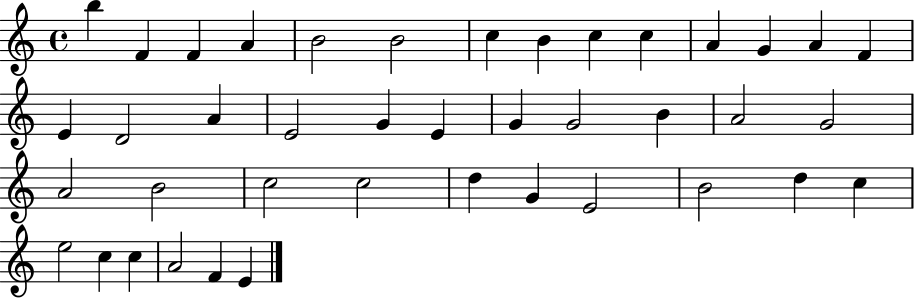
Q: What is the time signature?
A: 4/4